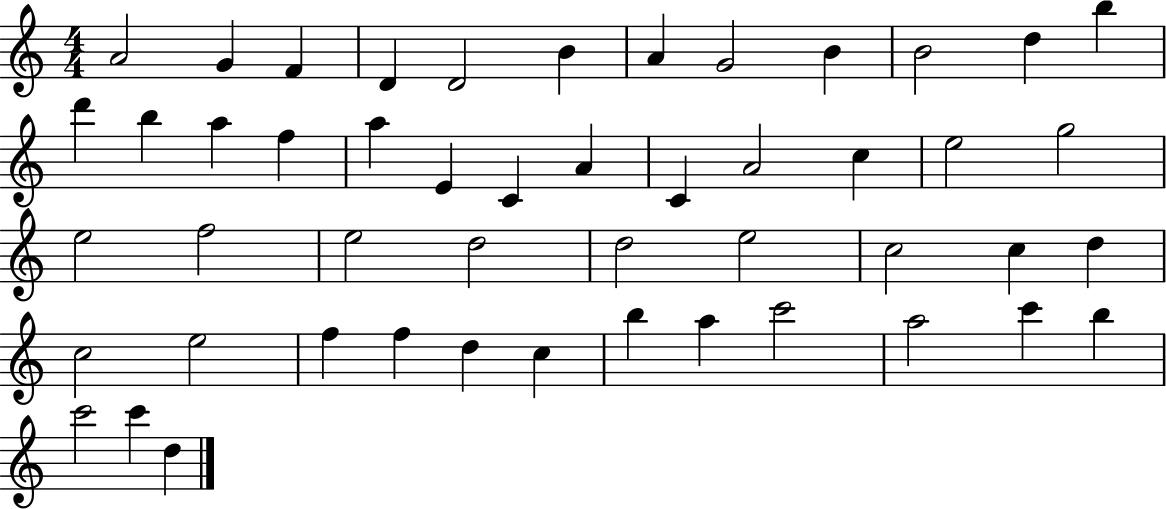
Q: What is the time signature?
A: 4/4